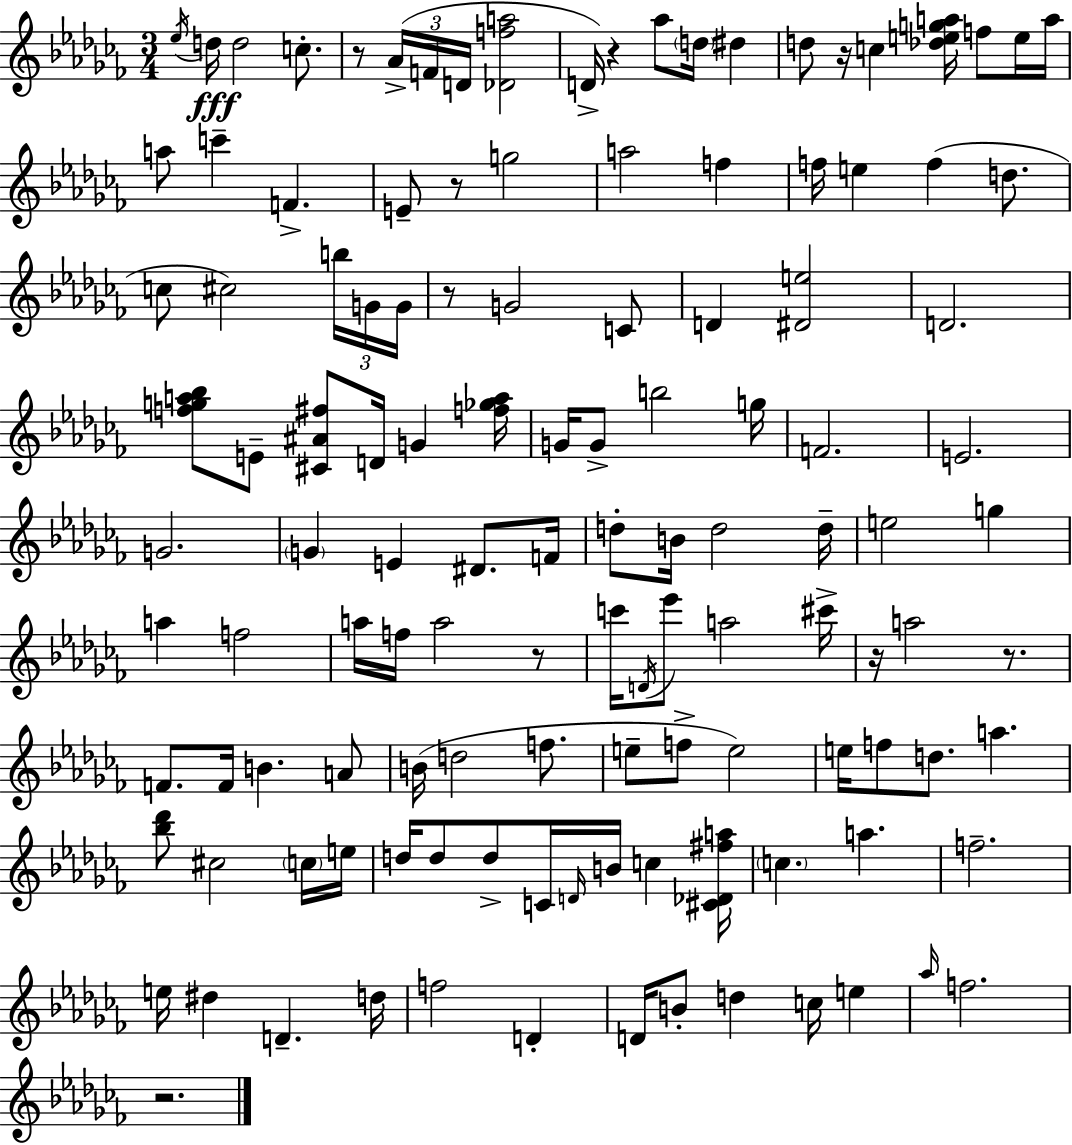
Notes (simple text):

{Eb5/s} D5/s D5/h C5/e. R/e 3(Ab4/s F4/s D4/s) [Db4,F5,A5]/h D4/s R/q Ab5/e D5/s D#5/q D5/e R/s C5/q [Db5,E5,G5,A5]/s F5/e E5/s A5/s A5/e C6/q F4/q. E4/e R/e G5/h A5/h F5/q F5/s E5/q F5/q D5/e. C5/e C#5/h 3(B5/s G4/s G4/s) R/e G4/h C4/e D4/q [D#4,E5]/h D4/h. [F5,G5,A5,Bb5]/e E4/e [C#4,A#4,F#5]/e D4/s G4/q [F5,Gb5,A5]/s G4/s G4/e B5/h G5/s F4/h. E4/h. G4/h. G4/q E4/q D#4/e. F4/s D5/e B4/s D5/h D5/s E5/h G5/q A5/q F5/h A5/s F5/s A5/h R/e C6/s {D4/s} Eb6/e A5/h C#6/s R/s A5/h R/e. F4/e. F4/s B4/q. A4/e B4/s D5/h F5/e. E5/e F5/e E5/h E5/s F5/e D5/e. A5/q. [Bb5,Db6]/e C#5/h C5/s E5/s D5/s D5/e D5/e C4/s {D4/s} B4/s C5/q [C#4,Db4,F#5,A5]/s C5/q. A5/q. F5/h. E5/s D#5/q D4/q. D5/s F5/h D4/q D4/s B4/e D5/q C5/s E5/q {Ab5/s} F5/h. R/h.